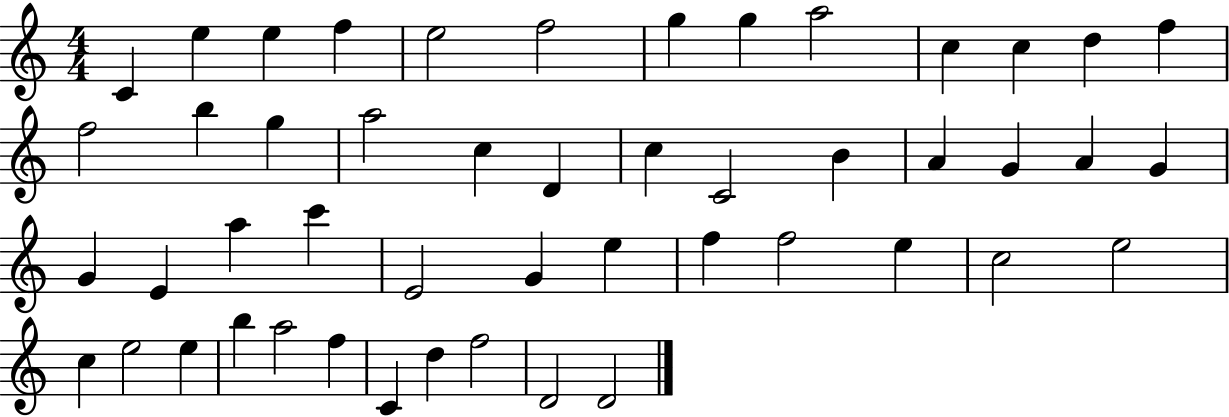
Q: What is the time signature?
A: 4/4